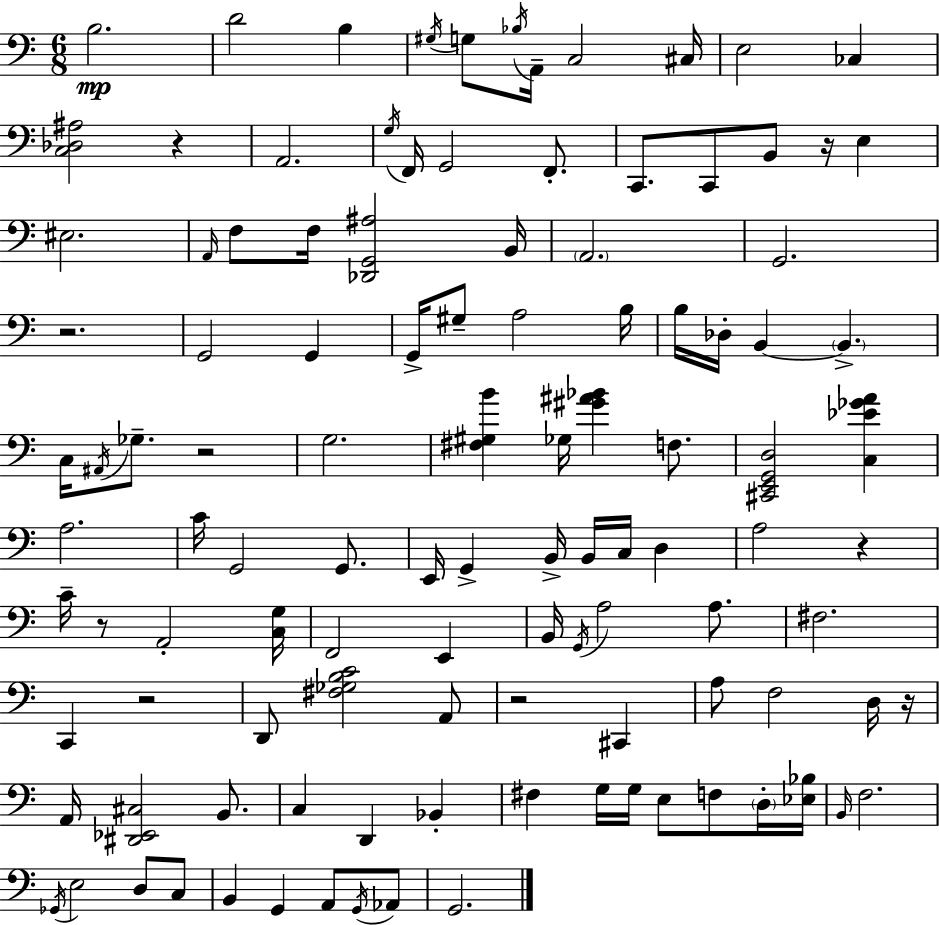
X:1
T:
M:6/8
L:1/8
K:C clef=bass
!mp!B,6 | D4 B,2 | {/^G,/2} =G, {/_B,/2} !tenuto!A,,/2 C,4 ^C,/2 | E,4 _C,2 |
[C,_D,^A,]4 z2 | A,,6 | {/G,/2} F,,/2 G,,4 .F,,3/2 | C,,3/2 C,, B,, z/2 E,2 |
^E,6 | {A,,/2} F, F,/2 [_D,,G,,^A,]4 B,,/2 | A,,6 | G,,6 |
z6 | G,,4 G,,2 | !accent!G,,/2 !tenuto!^G, A,4 B,/2 | B,/2 ._D,/2 B,,2- !accent!B,,3 |
C,/2 {/^A,,/2} !tenuto!_G,3/2 z4 | G,6 | [^F,^G,B]2 _G,/2 [^G^A_B]2 =F,3/2 | [^C,,E,,G,,D,]4 [=C,_E_GA]2 |
A,6 | C/2 G,,4 G,,3/2 | E,,/2 !accent!G,,2 !accent!B,,/2 B,,/2 C,/2 D,2 | A,4 z2 |
!tenuto!C/2 z .A,,4 [C,G,]/2 | F,,4 E,,2 | B,,/2 {/G,,/2} A,4 A,3/2 | ^F,6 |
C,,2 z4 | D,, [^F,_G,B,C]4 A,, | z4 ^C,,2 | A, F,4 D,/2 z/2 |
A,,/2 [^D,,_E,,^C,]4 B,,3/2 | C,2 D,,2 ._B,,2 | ^F,2 G,/2 G,/2 E, =F, .D,/2 [_E,_B,]/2 | {B,,/2} F,6 |
{/_G,,/2} E,4 D, C, | B,,2 G,,2 A,, {/G,,/2} _A,, | G,,6 |]